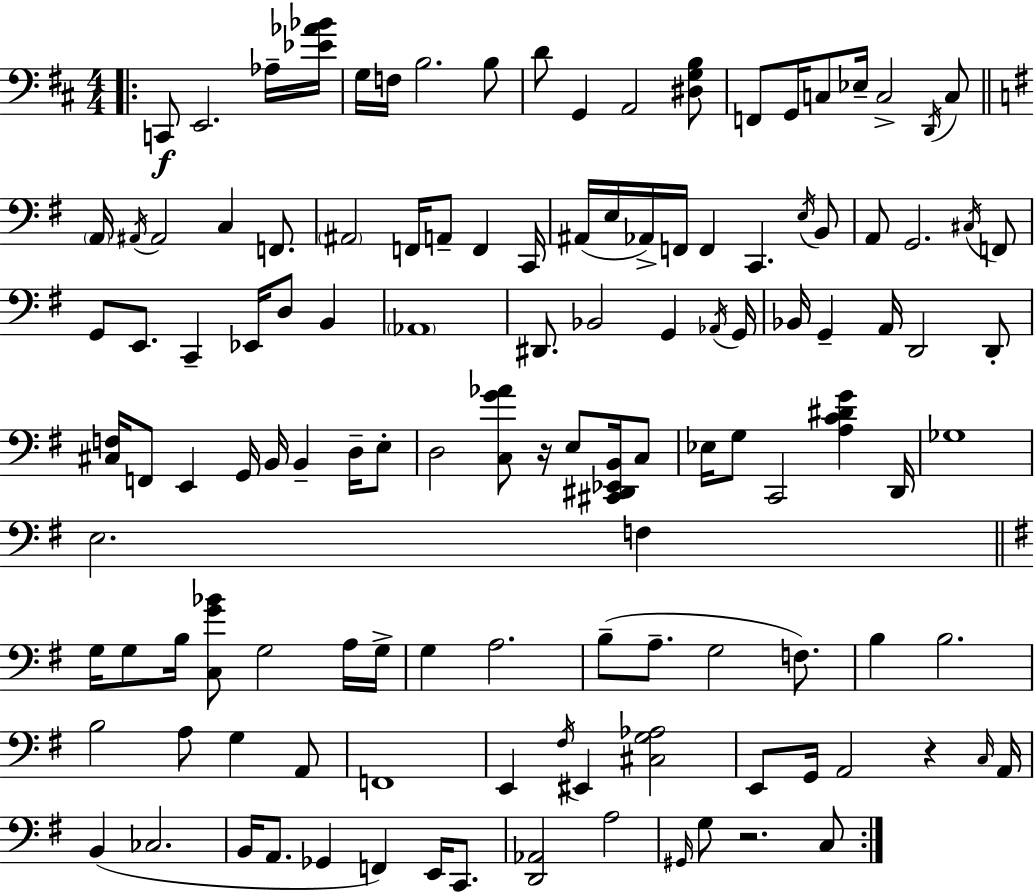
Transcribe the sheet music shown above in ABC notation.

X:1
T:
M:4/4
L:1/8
K:D clef=bass
|: !f!=C,, E,,6 !tenuto!_A,/2 [_E_A_B]/2 | G,/2 =F,/2 B,6 B, | D G,,2 A,,4 [^D,G,B,] | =F,, G,,/2 =C, !tenuto!_E,/2 !accent!=C,4 {/D,,/2} =C, ||
K:G clef=bass
A,,/2 {/^A,,/2} ^A,,4 C,2 =F,,3/2 | ^A,,4 =F,,/2 !tenuto!=A,, =F,,2 C,,/2 | (^A,,/2 E,/2 !accent!_A,,/2) =F,,/2 =F,,2 C,,3 {/E,/2} B,, | A,, G,,6 {/^C,/2} =F,, |
G,, E,,3/2 !tenuto!C,,2 _E,,/2 D, B,,2 | _A,,8 | ^D,,3/2 _B,,4 G,,2 {/_A,,/2} G,,/2 | _B,,/2 !tenuto!G,,2 A,,/2 D,,4 .D,, |
[^C,=F,]/2 =F,, E,,2 G,,/2 B,,/2 !tenuto!B,,2 !tenuto!D,/2 .E, | D,4 [C,G_A] z/2 E, [^C,,^D,,_E,,B,,]/2 =C, | _E,/2 G, C,,4 [A,C^DG]2 =D,,/2 | _G,8 |
E,6 =F,2 ||
K:G clef=bass
G,/2 G, B,/2 [C,G_B] G,4 A,/2 !accent!G,/2 | G,2 A,6 | (!tenuto!B, !tenuto!A,3/2 G,4 =F,3/2) | B,2 B,6 |
B,4 A, G,2 A,, | =F,,8 | E,,2 {/F,/2} ^E,,2 [^C,G,_A,]4 | E,, G,,/2 A,,4 z2 {C,/2} A,,/2 |
(B,,2 _C,6 | B,,/2 A,,3/2 _G,,2 =F,,2) E,,/2 C,,3/2 | [D,,_A,,]4 =A,4 | {^G,,/2} =G, z6 C, :|